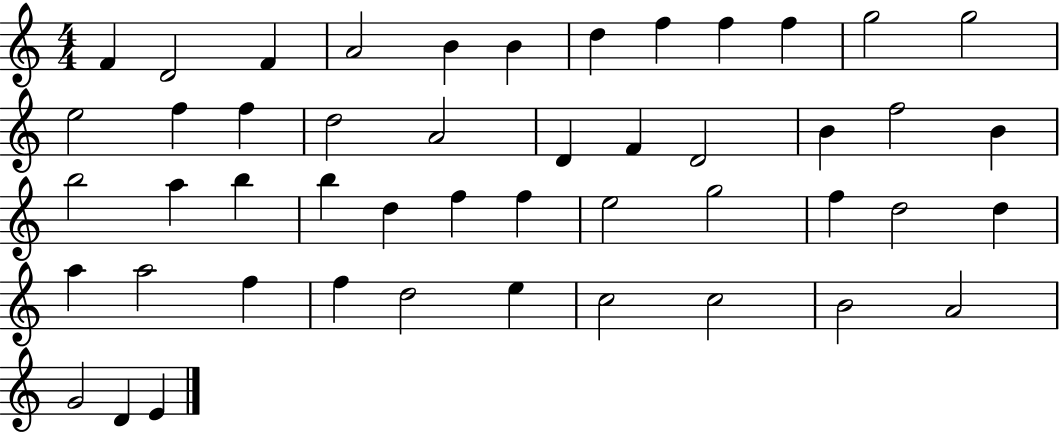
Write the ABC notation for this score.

X:1
T:
M:4/4
L:1/8
K:C
F2 D4 F2 | A4 B2 B2 | d2 f2 f2 f2 | g4 g4 |
e4 f2 f2 | d4 A4 | D2 F2 D4 | B2 f4 B2 |
b4 a2 b2 | b2 d2 f2 f2 | e4 g4 | f2 d4 d2 |
a2 a4 f2 | f2 d4 e2 | c4 c4 | B4 A4 |
G4 D2 E2 |]